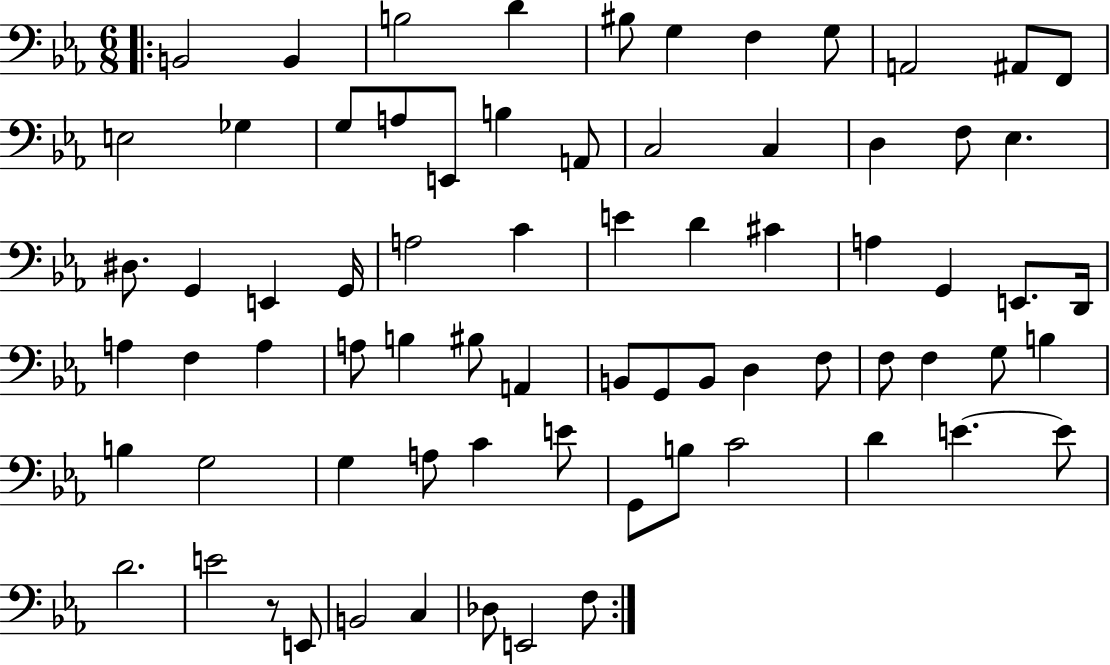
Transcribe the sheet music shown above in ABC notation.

X:1
T:
M:6/8
L:1/8
K:Eb clef=bass
|: =B,,4 =B,,2 | =B,4 D2 | ^B, G,2 F,2 G, | =A,,4 ^A,, F,, |
=E,4 _G,2 | G, =A, =E,, =B,2 =A,, | C,4 C,2 | D,2 F, E,3 |
^D,3/2 G,,2 =E,,2 G,,/2 | =A,4 C2 | =E2 D2 ^C2 | =A,2 G,,2 =E,,3/2 D,,/2 |
=A,2 F,2 =A,2 | =A, =B,2 ^B, =A,,2 | =B,, G,, =B,, D,2 F, | F, F,2 G, =B,2 |
=B,2 G,4 | G,2 =A, C2 =E | G,, =B, C4 | D2 =E3- =E |
D6 | =E4 z =E,, | =B,,4 C,2 | _D, =E,,4 F, :|